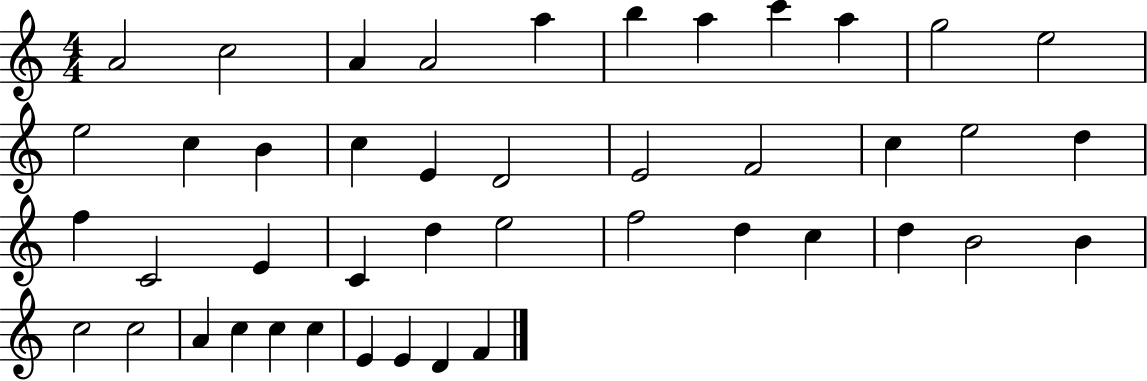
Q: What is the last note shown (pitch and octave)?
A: F4